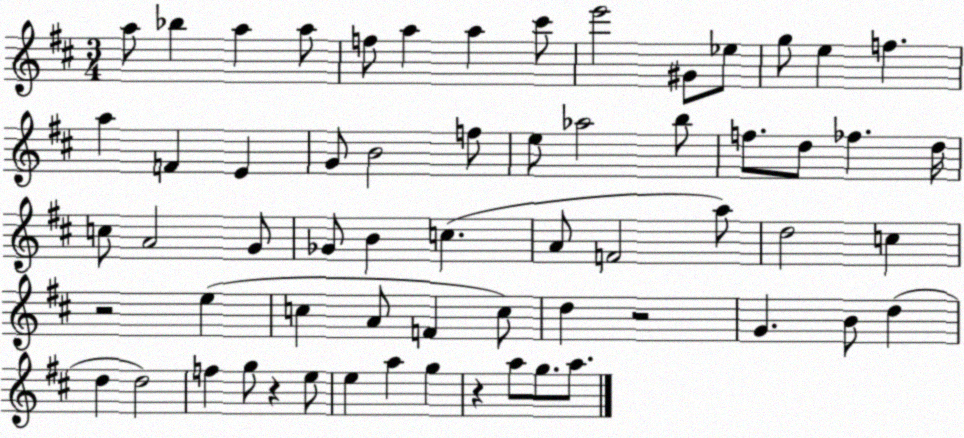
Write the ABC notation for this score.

X:1
T:
M:3/4
L:1/8
K:D
a _b2 a2 a | =f a2 a2 c' | e'4 ^G _e | g e2 =f3 |
a2 =F2 E2 | G B4 =f | e _a4 b | =f3/2 d _f3 d/2 |
=c A4 G | _G B2 (=c3 | A =F4 a) | d4 =c2 |
z4 (e2 | =c2 A =F2 =c) | d2 z4 | G3 B (d2 |
d2 d4) | =f2 g z2 e | e2 a2 g2 | z2 a g3/2 a3/2 |]